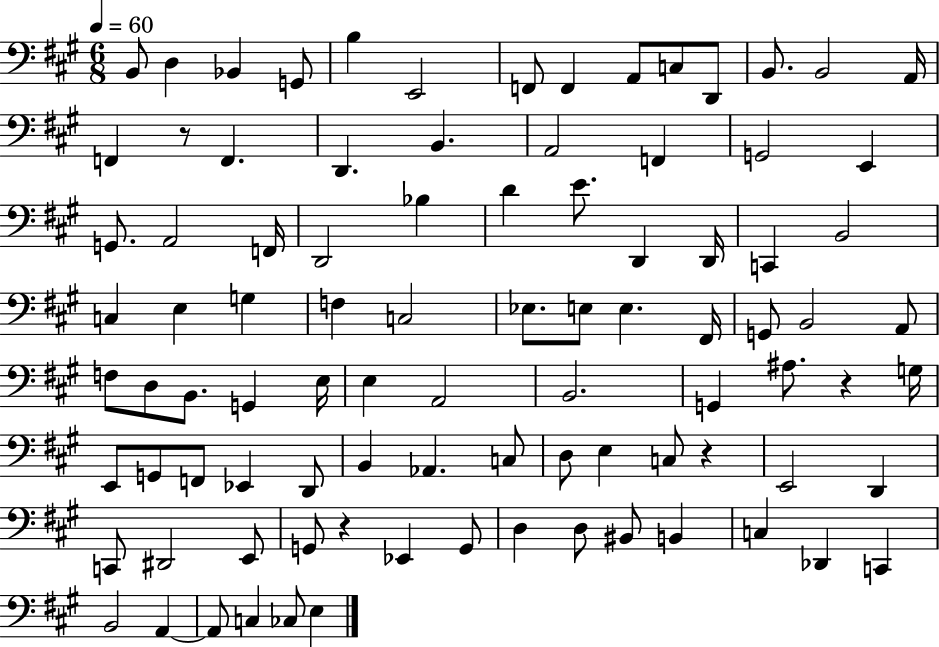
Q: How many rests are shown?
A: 4